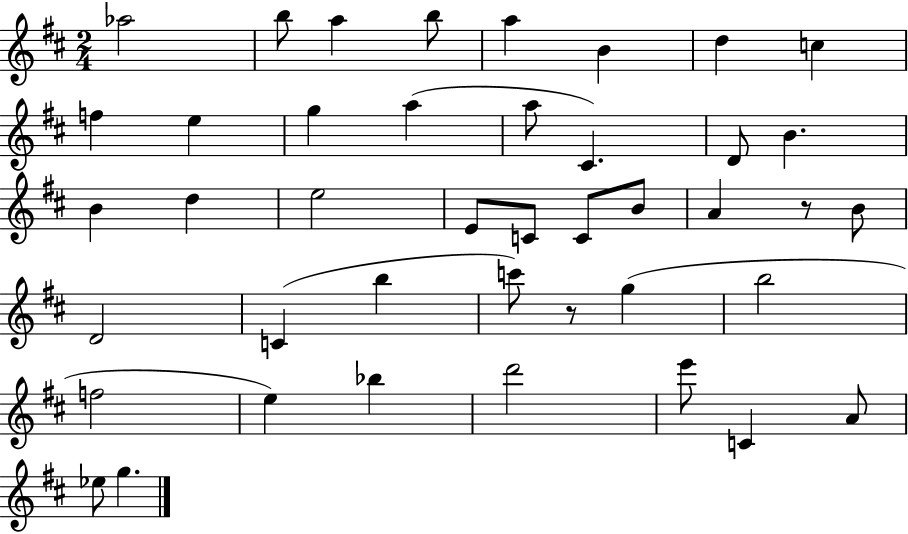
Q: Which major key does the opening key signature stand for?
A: D major